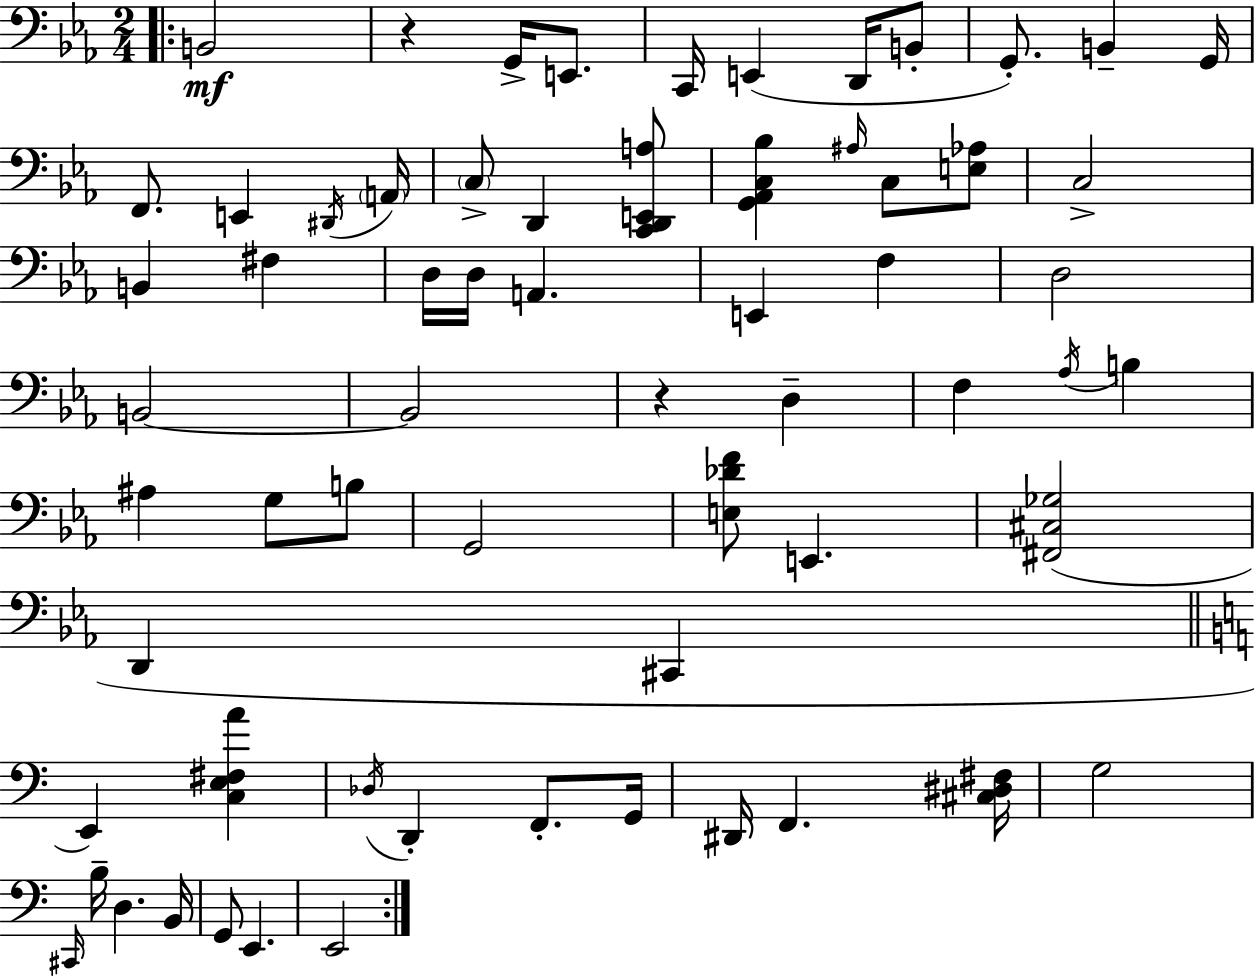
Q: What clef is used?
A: bass